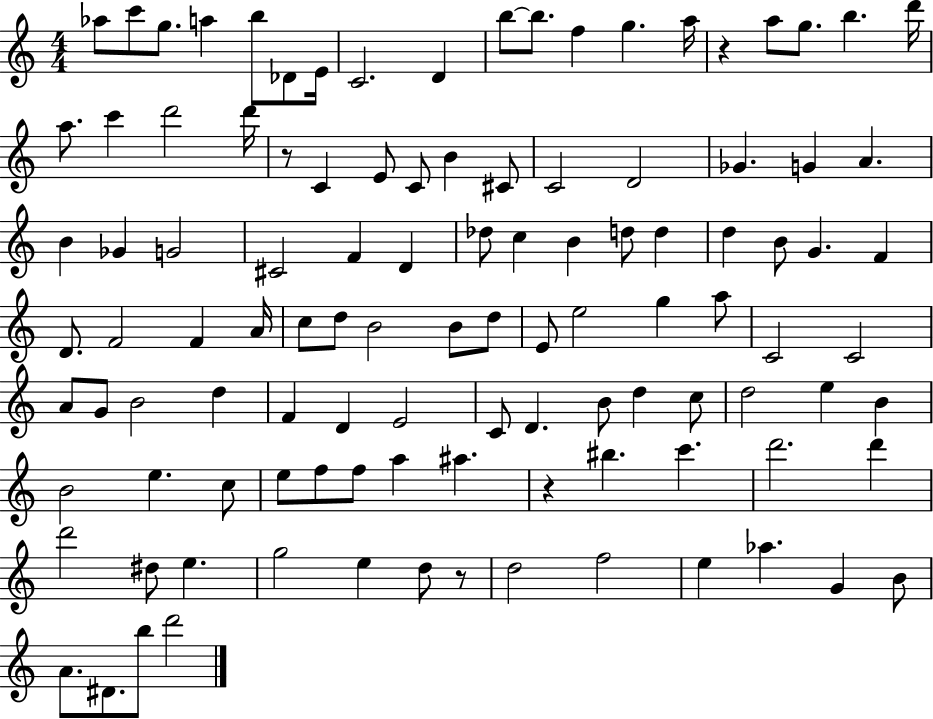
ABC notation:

X:1
T:
M:4/4
L:1/8
K:C
_a c' g3/2 =a2 b _D E/2 | C6 D2 | b- b3/2 f2 g3 a/2 | z2 a g3/2 b3 d'/2 |
a3/2 c'2 d'4 d'/2 | z C2 E C B2 ^C | C4 D4 | _G3 =G2 A3 |
B2 _G2 =G4 | ^C4 F2 D2 | _d c2 B2 =d =d2 | d2 B G3 F2 |
D3/2 F4 F2 A/2 | c d B4 B d | E e4 g2 a | C4 C4 |
A G B4 d2 | F2 D2 E4 | C D3 B d2 c | d4 e2 B2 |
B4 e3 c | e f f a2 ^a3 | z2 ^b3 c'3 | d'6 d'2 |
d'4 ^d e3 | g4 e2 d z | d4 f4 | e2 _a3 G2 B |
A3/2 ^D3/2 b =d'4 |]